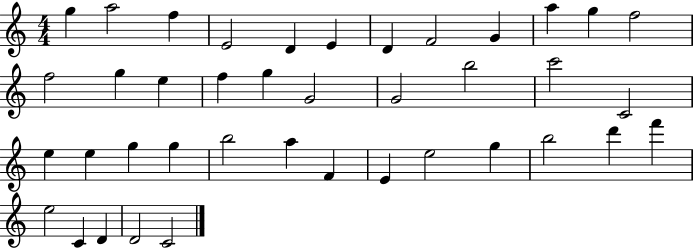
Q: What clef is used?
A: treble